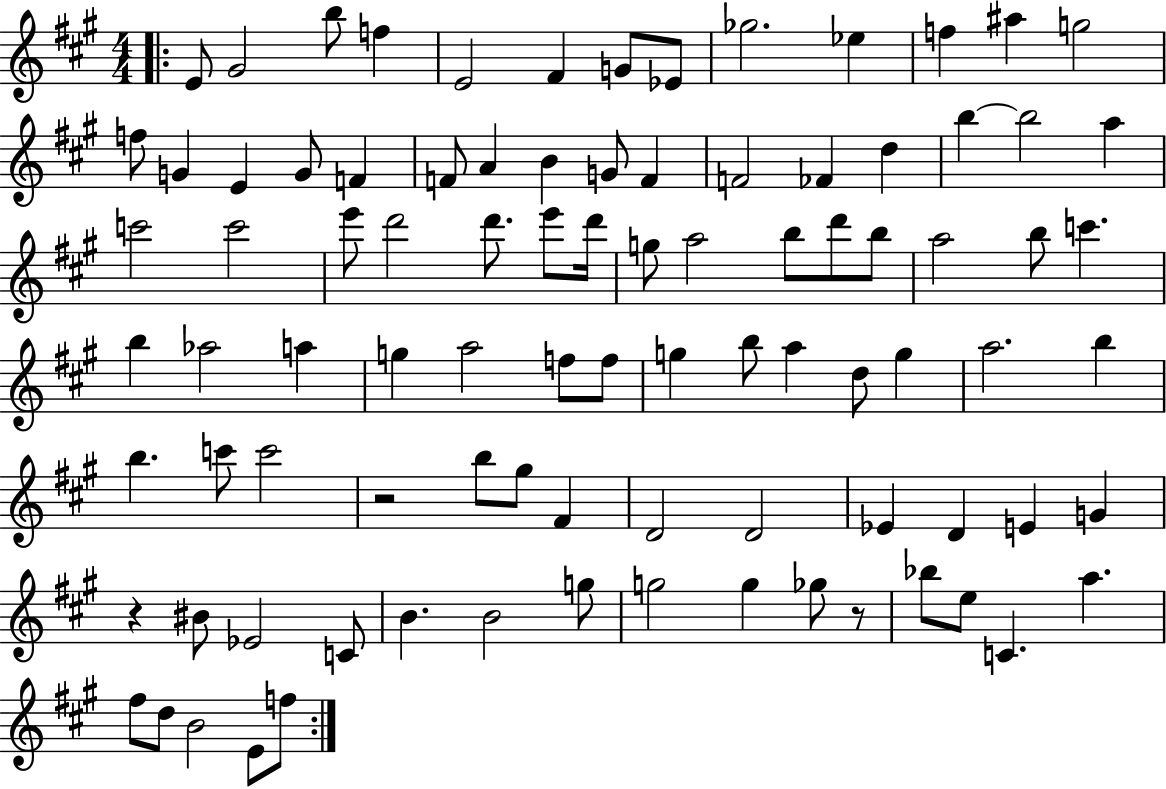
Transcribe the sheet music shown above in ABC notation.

X:1
T:
M:4/4
L:1/8
K:A
|: E G4 b =f2 | E4 F2 =G _E | _g6 _e2 | =f2 ^a2 =g4 |
=f =G2 E2 =G =F2 | =F A2 B2 =G =F2 | =F4 _F2 d2 | b2- b4 a2 |
=c'4 =c'4 | e' d'4 d'3/2 e' d'/2 | =g a4 b d' b | a4 b =c'3 |
b2 _a4 =a2 | =g2 a4 =f =f | =g2 b a2 d =g2 | a6 b2 |
b3 =c' =c'4 | z4 b g F2 | D4 D4 | _E2 D2 =E2 =G2 |
z2 ^B _E4 =C | B3 B4 =g | =g4 =g2 _g z | _b e =C3 a3 |
f d B4 E =f :|